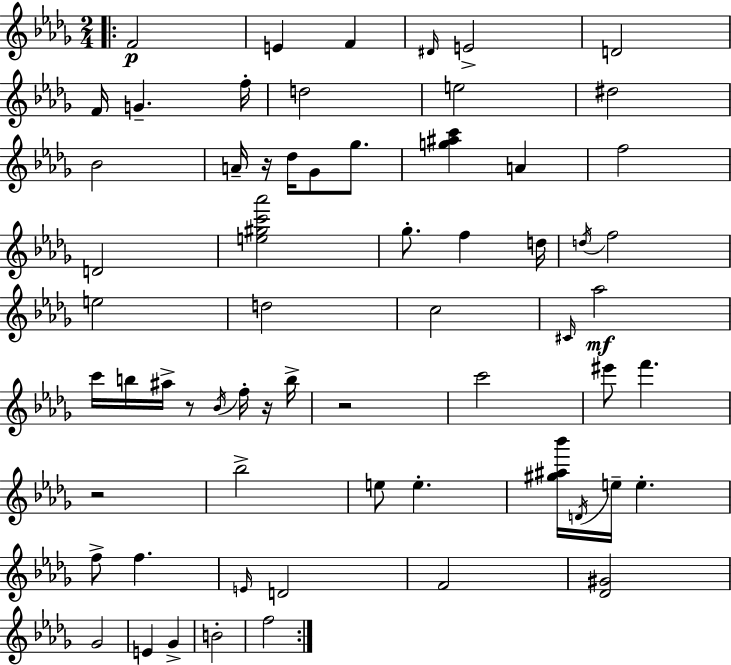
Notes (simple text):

F4/h E4/q F4/q {D#4/s} E4/h D4/h F4/s G4/q. F5/s D5/h E5/h D#5/h Bb4/h A4/s R/s Db5/s Gb4/e Gb5/e. [G5,A#5,C6]/q A4/q F5/h D4/h [E5,G#5,C6,Ab6]/h Gb5/e. F5/q D5/s {D5/s} F5/h E5/h D5/h C5/h {C#4/s} Ab5/h C6/s B5/s A#5/s R/e {Bb4/s} F5/s R/s B5/s R/h C6/h E#6/e F6/q. R/h Bb5/h E5/e E5/q. [G#5,A#5,Bb6]/s {D4/s} E5/s E5/q. F5/e F5/q. {E4/s} D4/h F4/h [Db4,G#4]/h Gb4/h E4/q Gb4/q B4/h F5/h